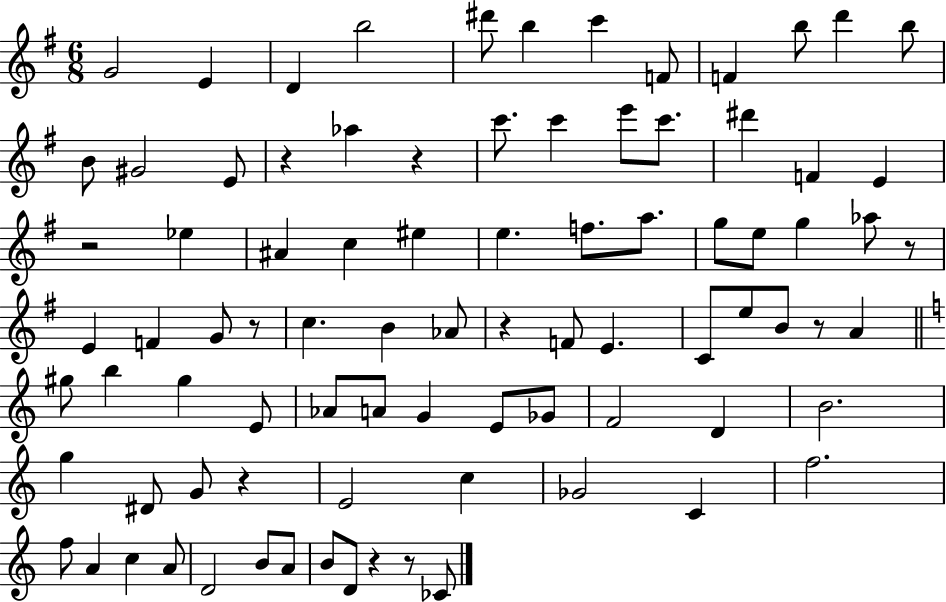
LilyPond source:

{
  \clef treble
  \numericTimeSignature
  \time 6/8
  \key g \major
  g'2 e'4 | d'4 b''2 | dis'''8 b''4 c'''4 f'8 | f'4 b''8 d'''4 b''8 | \break b'8 gis'2 e'8 | r4 aes''4 r4 | c'''8. c'''4 e'''8 c'''8. | dis'''4 f'4 e'4 | \break r2 ees''4 | ais'4 c''4 eis''4 | e''4. f''8. a''8. | g''8 e''8 g''4 aes''8 r8 | \break e'4 f'4 g'8 r8 | c''4. b'4 aes'8 | r4 f'8 e'4. | c'8 e''8 b'8 r8 a'4 | \break \bar "||" \break \key c \major gis''8 b''4 gis''4 e'8 | aes'8 a'8 g'4 e'8 ges'8 | f'2 d'4 | b'2. | \break g''4 dis'8 g'8 r4 | e'2 c''4 | ges'2 c'4 | f''2. | \break f''8 a'4 c''4 a'8 | d'2 b'8 a'8 | b'8 d'8 r4 r8 ces'8 | \bar "|."
}